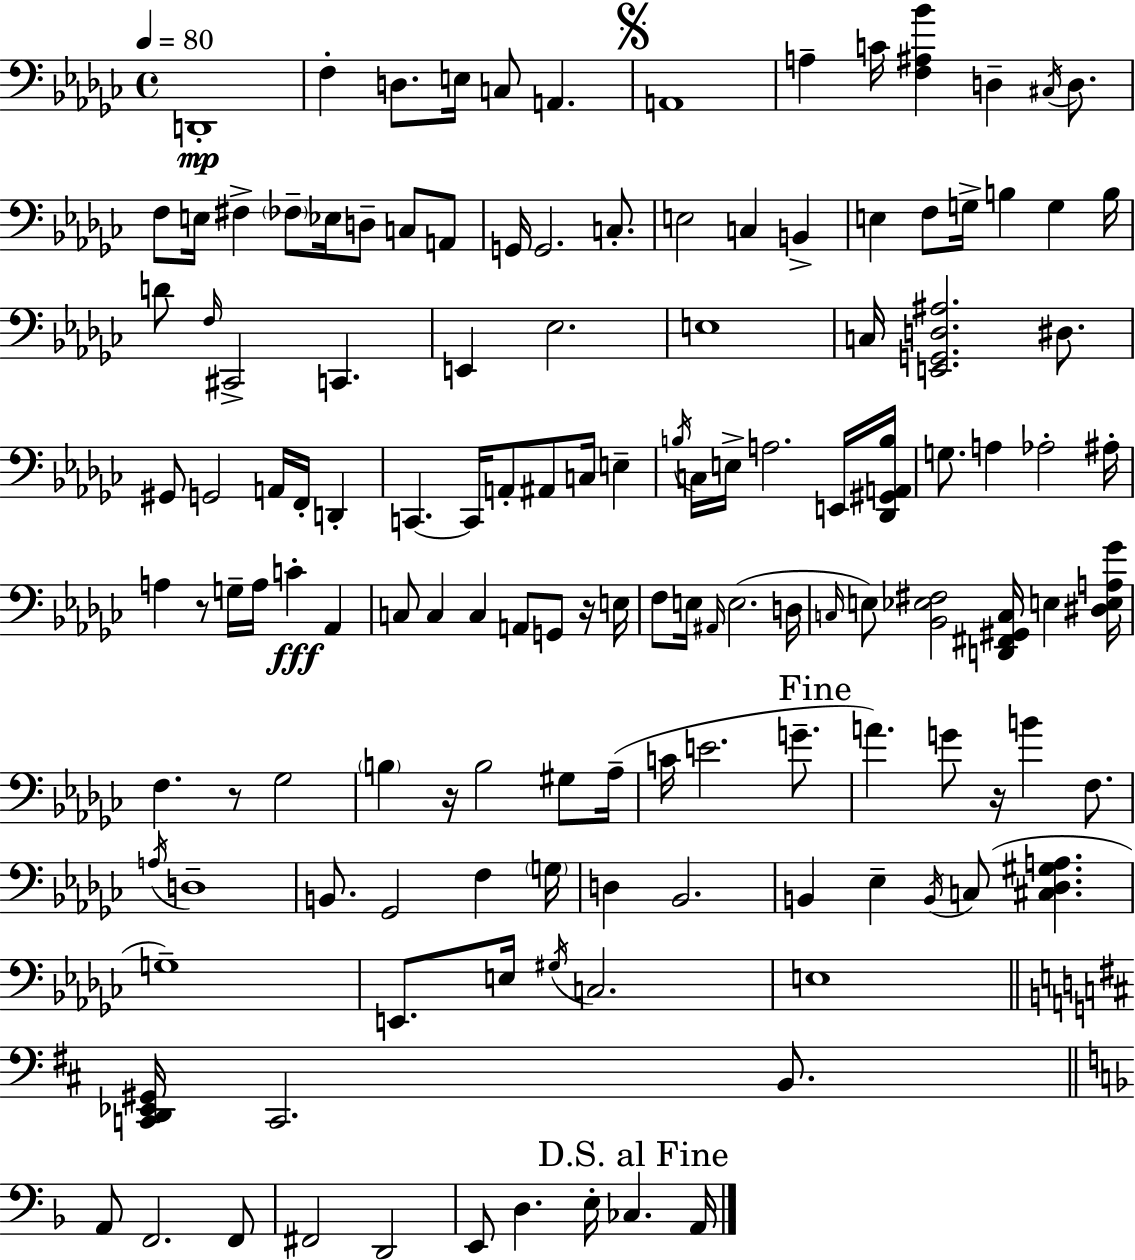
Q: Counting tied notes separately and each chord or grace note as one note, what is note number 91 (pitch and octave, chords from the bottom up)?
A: G#3